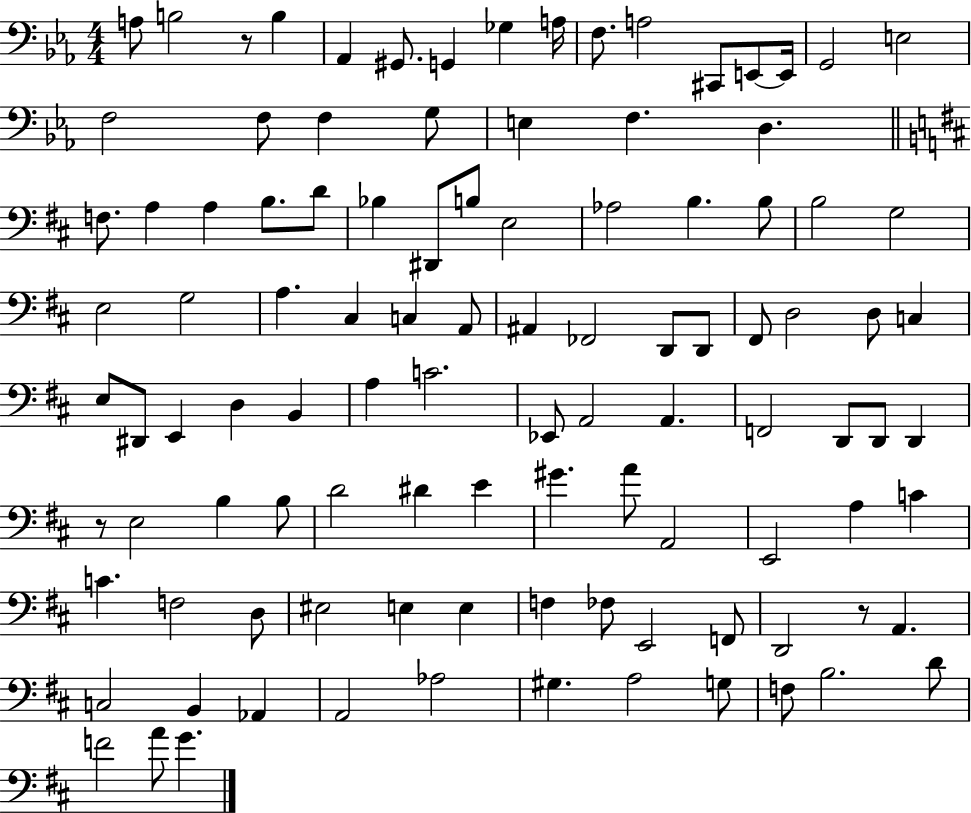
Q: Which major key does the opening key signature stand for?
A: Eb major